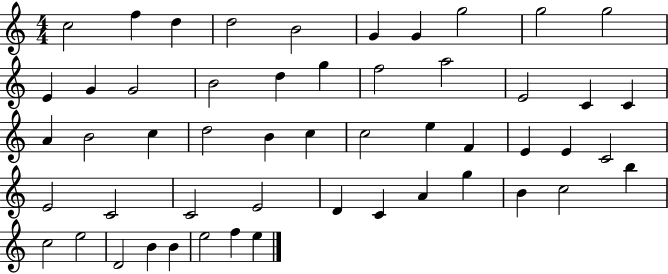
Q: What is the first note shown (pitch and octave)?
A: C5